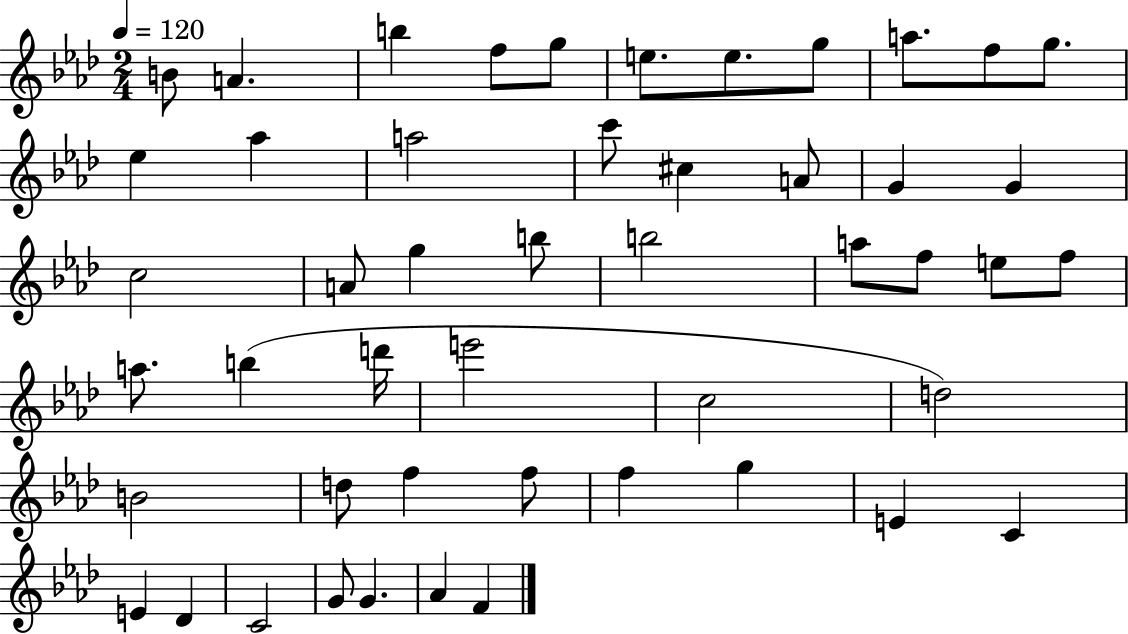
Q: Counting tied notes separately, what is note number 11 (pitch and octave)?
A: G5